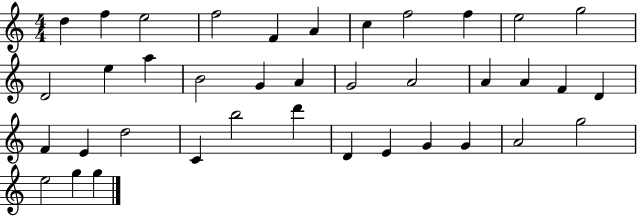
{
  \clef treble
  \numericTimeSignature
  \time 4/4
  \key c \major
  d''4 f''4 e''2 | f''2 f'4 a'4 | c''4 f''2 f''4 | e''2 g''2 | \break d'2 e''4 a''4 | b'2 g'4 a'4 | g'2 a'2 | a'4 a'4 f'4 d'4 | \break f'4 e'4 d''2 | c'4 b''2 d'''4 | d'4 e'4 g'4 g'4 | a'2 g''2 | \break e''2 g''4 g''4 | \bar "|."
}